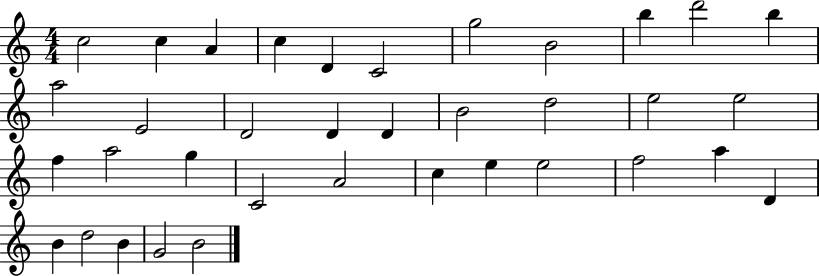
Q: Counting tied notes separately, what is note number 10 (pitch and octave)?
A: D6